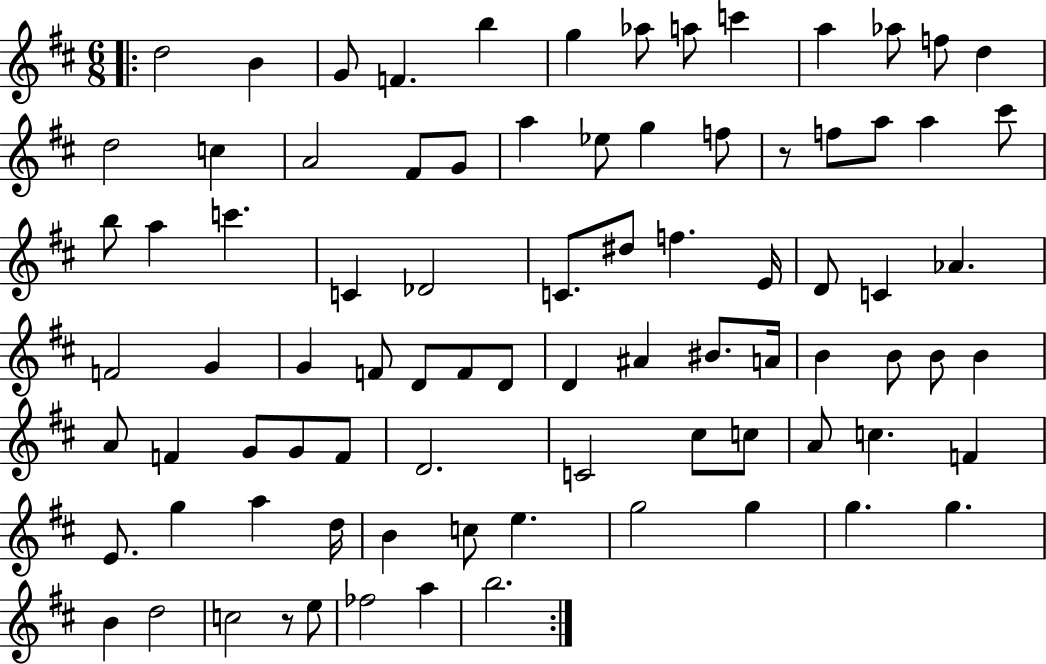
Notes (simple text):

D5/h B4/q G4/e F4/q. B5/q G5/q Ab5/e A5/e C6/q A5/q Ab5/e F5/e D5/q D5/h C5/q A4/h F#4/e G4/e A5/q Eb5/e G5/q F5/e R/e F5/e A5/e A5/q C#6/e B5/e A5/q C6/q. C4/q Db4/h C4/e. D#5/e F5/q. E4/s D4/e C4/q Ab4/q. F4/h G4/q G4/q F4/e D4/e F4/e D4/e D4/q A#4/q B#4/e. A4/s B4/q B4/e B4/e B4/q A4/e F4/q G4/e G4/e F4/e D4/h. C4/h C#5/e C5/e A4/e C5/q. F4/q E4/e. G5/q A5/q D5/s B4/q C5/e E5/q. G5/h G5/q G5/q. G5/q. B4/q D5/h C5/h R/e E5/e Fb5/h A5/q B5/h.